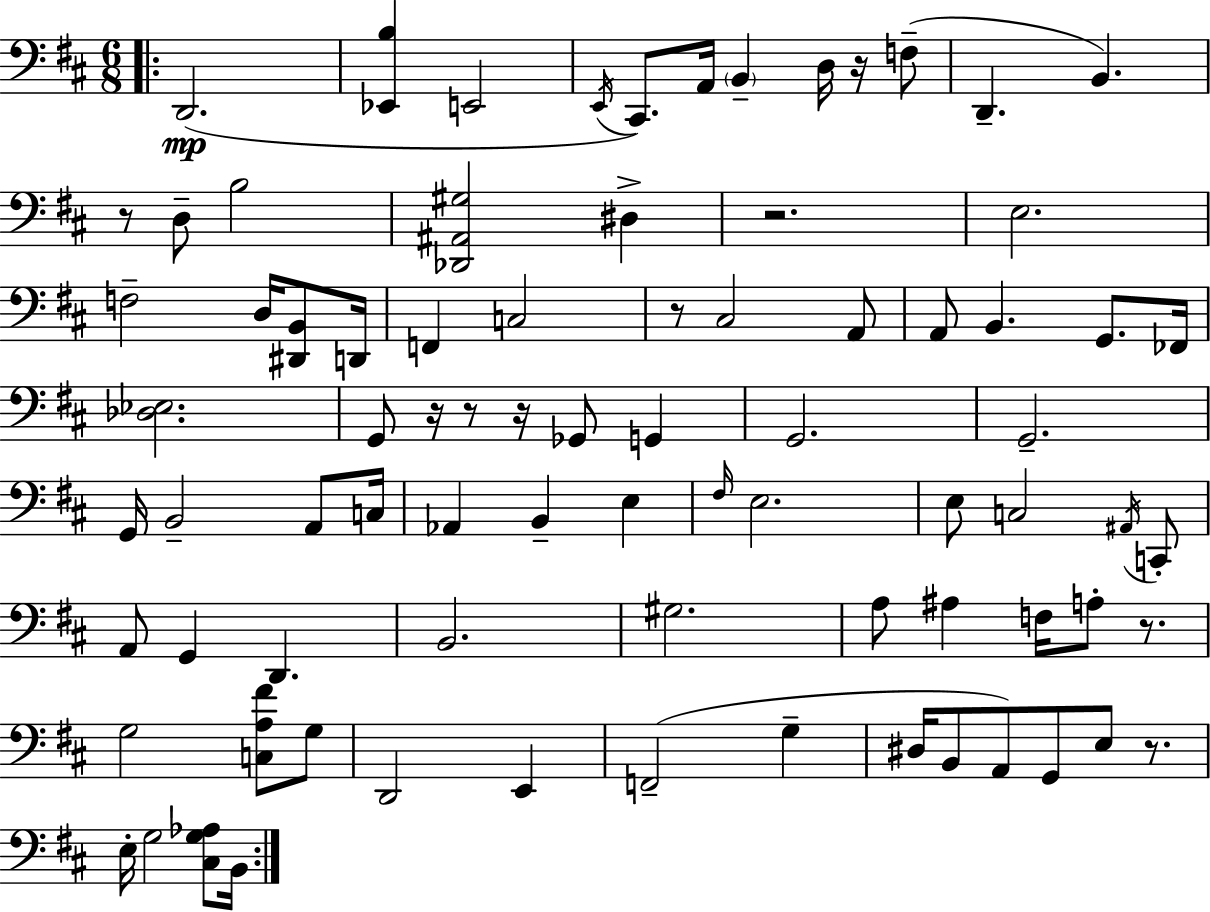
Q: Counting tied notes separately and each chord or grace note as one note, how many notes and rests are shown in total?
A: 81